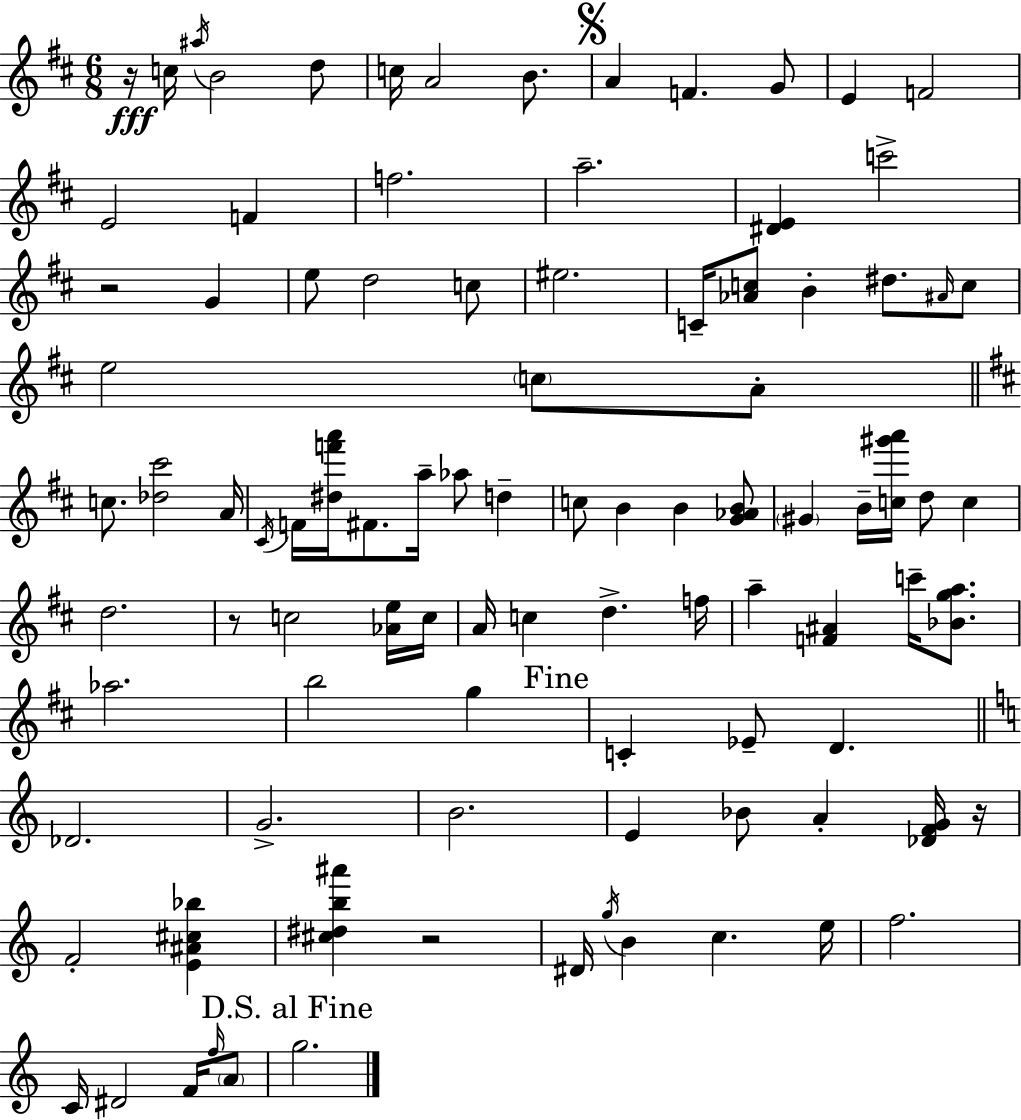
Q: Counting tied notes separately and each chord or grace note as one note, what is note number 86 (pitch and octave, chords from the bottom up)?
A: C4